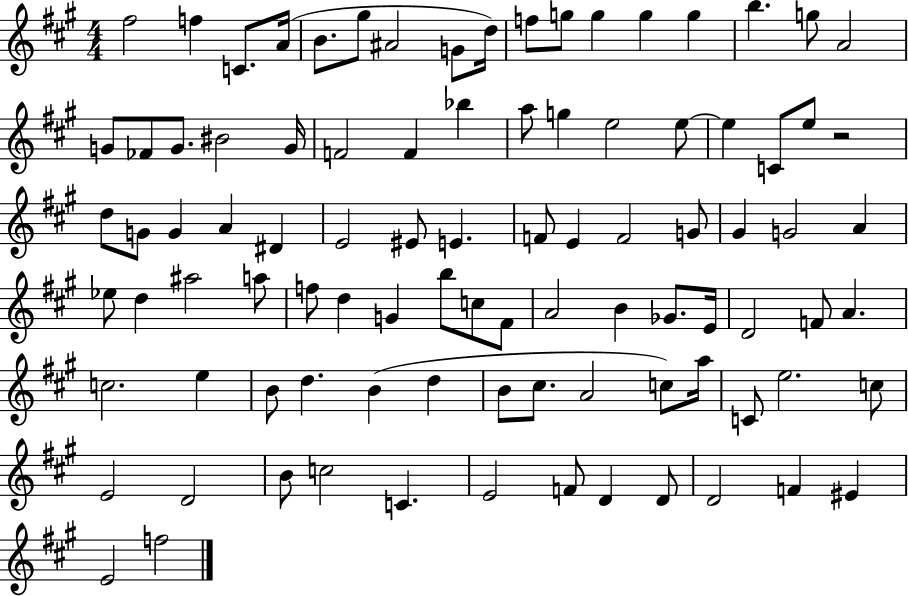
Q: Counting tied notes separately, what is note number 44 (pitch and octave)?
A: G4